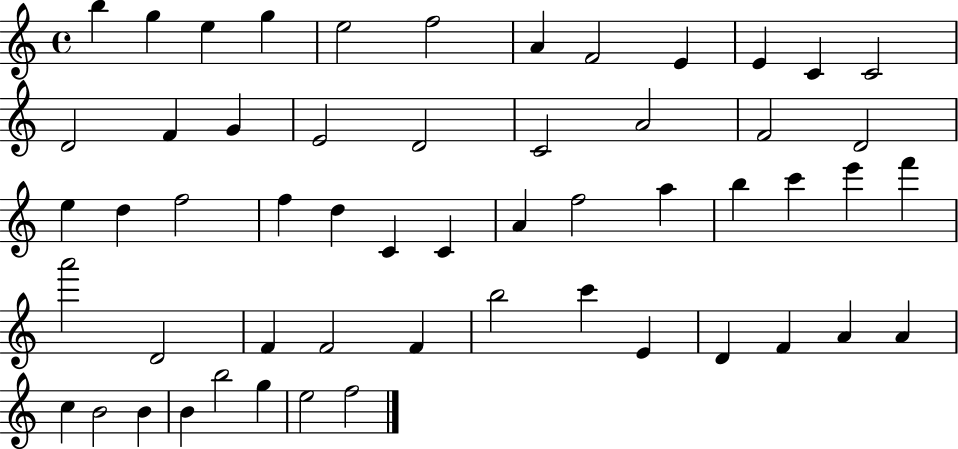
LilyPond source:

{
  \clef treble
  \time 4/4
  \defaultTimeSignature
  \key c \major
  b''4 g''4 e''4 g''4 | e''2 f''2 | a'4 f'2 e'4 | e'4 c'4 c'2 | \break d'2 f'4 g'4 | e'2 d'2 | c'2 a'2 | f'2 d'2 | \break e''4 d''4 f''2 | f''4 d''4 c'4 c'4 | a'4 f''2 a''4 | b''4 c'''4 e'''4 f'''4 | \break a'''2 d'2 | f'4 f'2 f'4 | b''2 c'''4 e'4 | d'4 f'4 a'4 a'4 | \break c''4 b'2 b'4 | b'4 b''2 g''4 | e''2 f''2 | \bar "|."
}